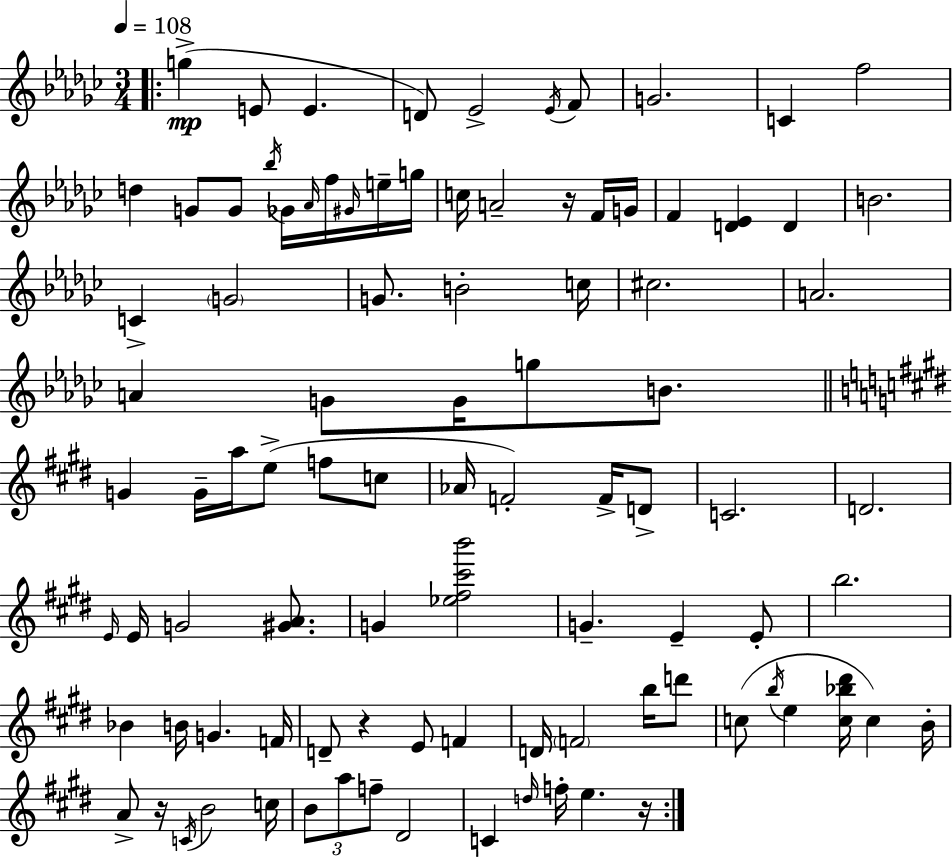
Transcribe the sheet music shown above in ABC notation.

X:1
T:
M:3/4
L:1/8
Q:1/4=108
K:Ebm
|: (!mp!!accent!=g2 =E =E3 | =D) !accent!E4 {/E/2} F | =G6 | =C2 f4 |
=d2 =G =G {/b/2} _G/2 {A/2} f/2 {^G/2} !tenuto!=e/2 =g/2 | =c/2 !tenuto!=A4 z/2 F/2 =G/2 | F2 [=DE]2 =D2 | =B6 |
!accent!=C2 =G4 | =G3/2 .=B4 =c/2 | ^c6 | =A6 |
=A2 =G =G/2 =g =B3/2 ||
K:E
=G2 !tenuto!=G/2 a/2 (!accent!e =f =c | _A/2 .=F4) !accent!=F/2 !accent!=D | =C6 | =D6 |
{E/2} E/2 =G4 [^GA]3/2 | =G2 [_efc'b']4 | !tenuto!=G3 !tenuto!E2 .E | b6 |
_B2 =B/2 =G3 =F/2 | !tenuto!=D z2 E =F2 | =D/2 =F4 b/2 =d' | (=c {/b/2} e2 [=c_bd']/2 =c2) .=B/2 |
!accent!A z/2 {/=C/2} B4 =c/2 | (3B a !tenuto!=f D4 | =C2 {=d/2} .=f/2 e3 z/2 :|